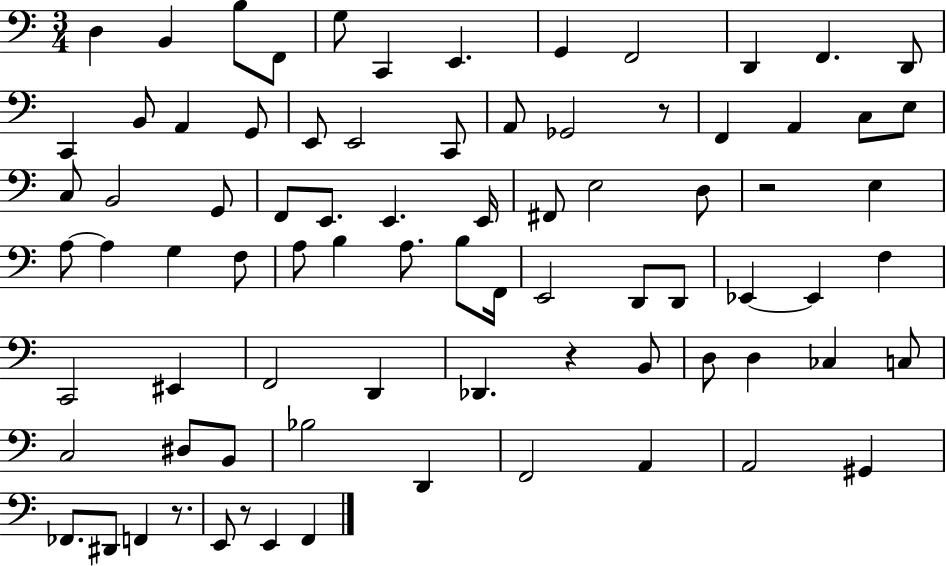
{
  \clef bass
  \numericTimeSignature
  \time 3/4
  \key c \major
  d4 b,4 b8 f,8 | g8 c,4 e,4. | g,4 f,2 | d,4 f,4. d,8 | \break c,4 b,8 a,4 g,8 | e,8 e,2 c,8 | a,8 ges,2 r8 | f,4 a,4 c8 e8 | \break c8 b,2 g,8 | f,8 e,8. e,4. e,16 | fis,8 e2 d8 | r2 e4 | \break a8~ a4 g4 f8 | a8 b4 a8. b8 f,16 | e,2 d,8 d,8 | ees,4~ ees,4 f4 | \break c,2 eis,4 | f,2 d,4 | des,4. r4 b,8 | d8 d4 ces4 c8 | \break c2 dis8 b,8 | bes2 d,4 | f,2 a,4 | a,2 gis,4 | \break fes,8. dis,8 f,4 r8. | e,8 r8 e,4 f,4 | \bar "|."
}